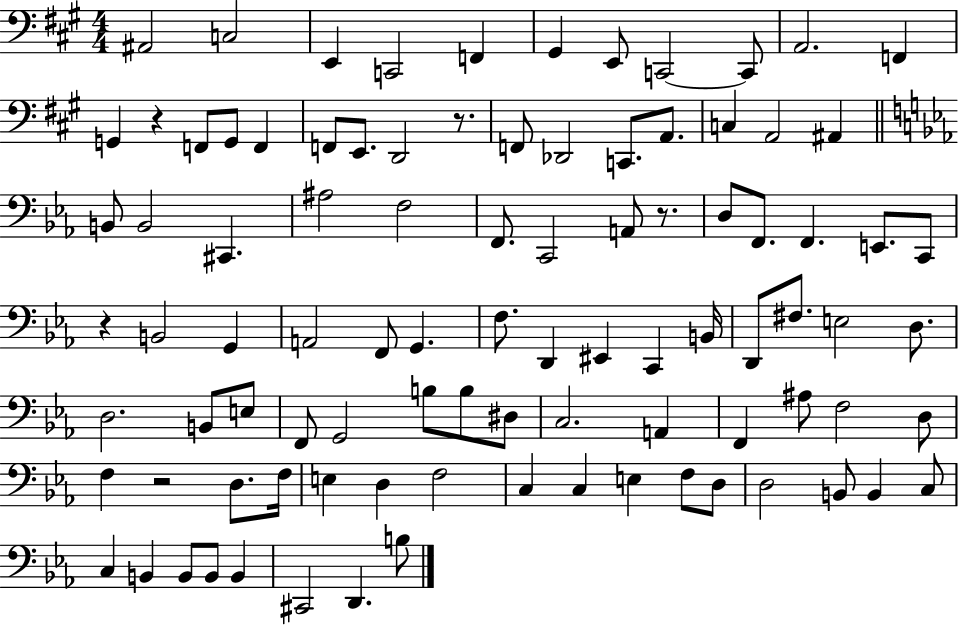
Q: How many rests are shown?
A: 5